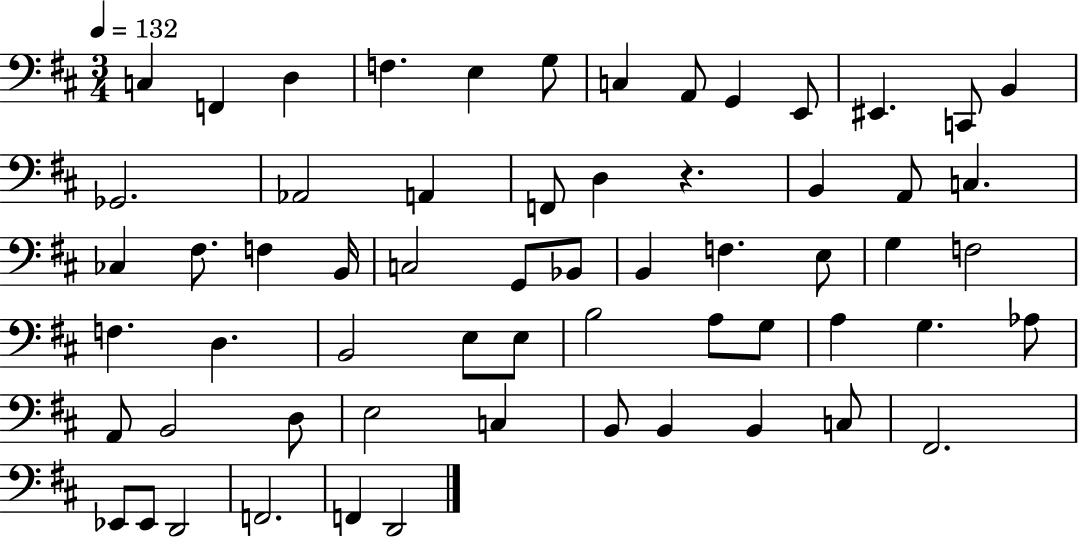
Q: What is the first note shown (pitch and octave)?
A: C3